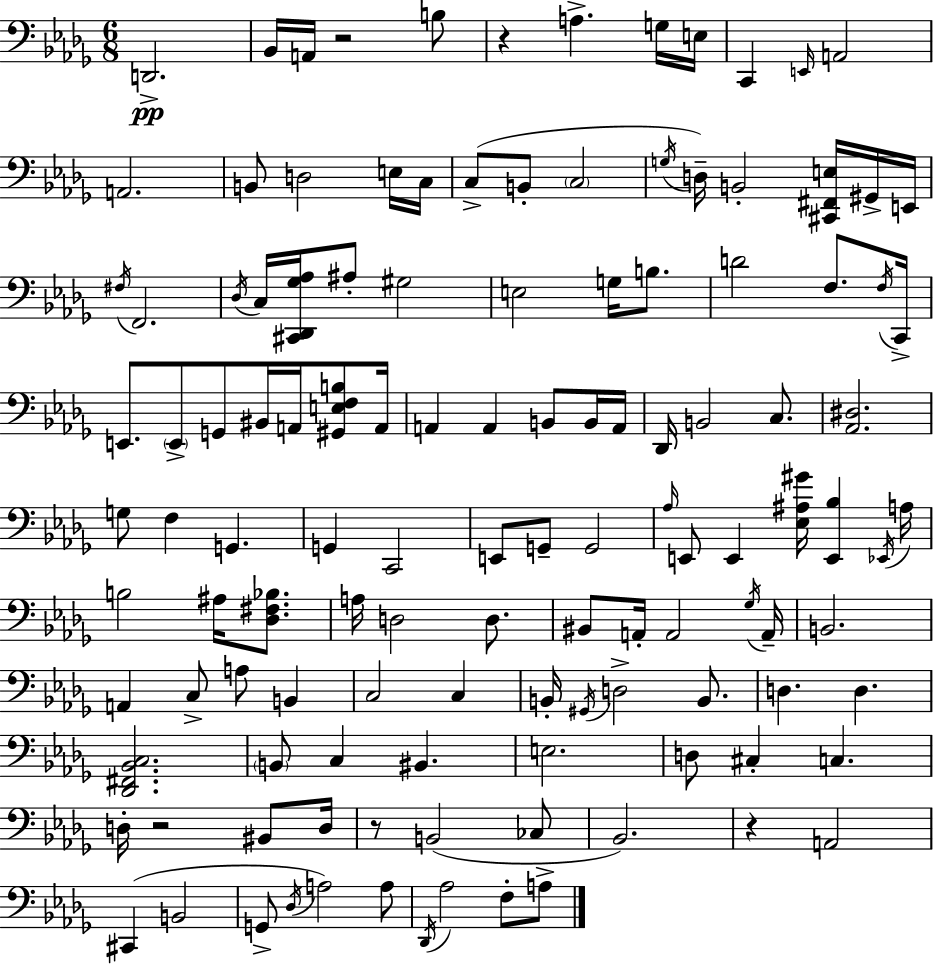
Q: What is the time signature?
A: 6/8